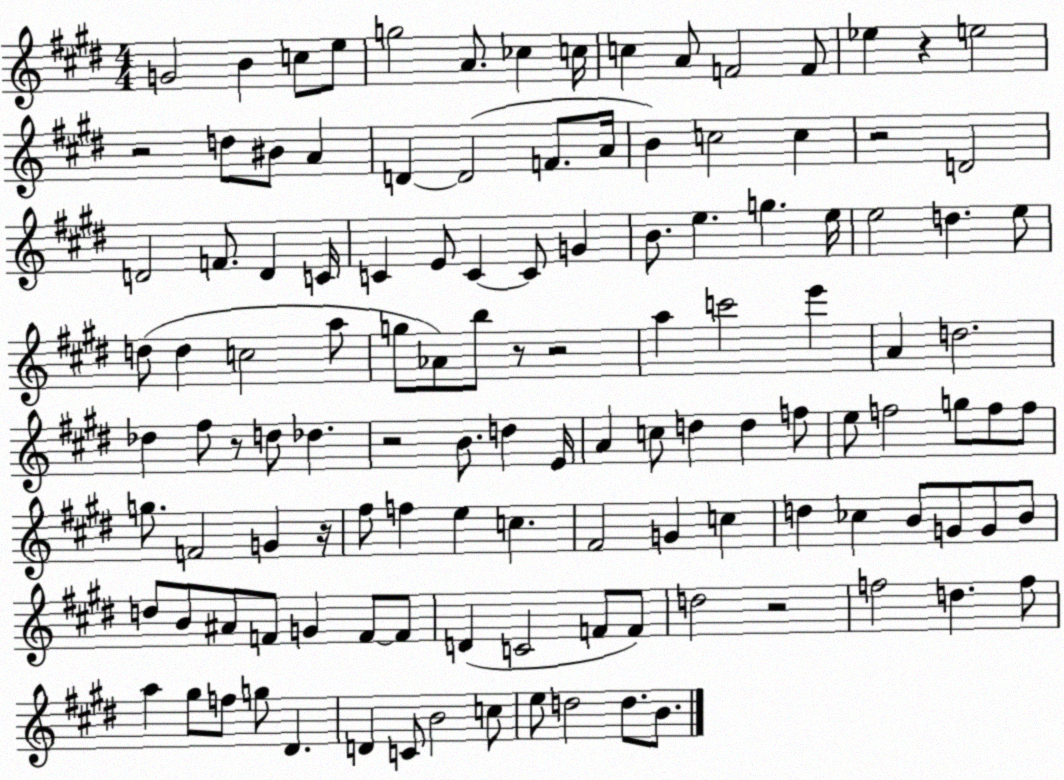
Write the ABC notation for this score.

X:1
T:
M:4/4
L:1/8
K:E
=G4 B2 =c e | =g4 A3/2 _c2 =c/2 | =c2 A =F4 =F | _e2 z2 =e4 |
z4 =d ^B A2 | =D2- (=D4 =F3/2 A/2 | B2) =c4 =c2 | z4 =D4 |
=D4 =F3/2 =D2 =C/2 | =C2 E =C2- =C =G2 | B3/2 e3 =g3 e/2 | e4 =d3 e |
(=d =d2 =c4 a | =g _A) b z z4 | a2 =c'4 e'2 | A2 =d6 |
_d2 f z =d _d3 | z4 B3/2 =d2 E/2 | A2 =c =d2 =d2 =f | e =f4 =g =f =f |
=g3/2 =F4 =G2 z/2 | f =f2 e2 =c3 | F4 =G2 =c2 | =d2 _c2 B =G =G B |
=d B ^A =F =G2 =F- =F | (=D2 =C4 =F =F) | =d4 z4 | =f4 =d3 =f |
a2 g =f =g D3 | =D2 =C B4 =c | e =d4 =d3/2 B3/2 |]